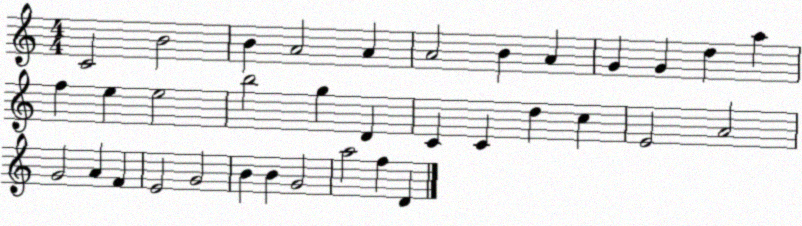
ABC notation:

X:1
T:
M:4/4
L:1/8
K:C
C4 B4 | B2 A4 A2 | A4 B2 A2 | G2 G2 d2 a2 |
f2 e2 e4 | b4 g2 D2 | C2 C2 d2 c2 | E4 A4 |
G4 A2 F2 | E4 G4 | B2 B2 G4 | a4 f2 D2 |]